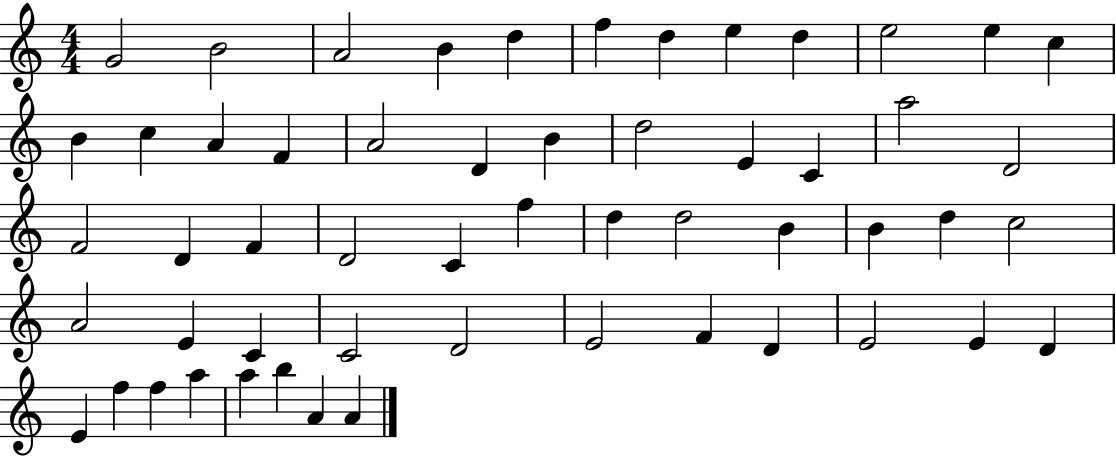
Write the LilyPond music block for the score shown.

{
  \clef treble
  \numericTimeSignature
  \time 4/4
  \key c \major
  g'2 b'2 | a'2 b'4 d''4 | f''4 d''4 e''4 d''4 | e''2 e''4 c''4 | \break b'4 c''4 a'4 f'4 | a'2 d'4 b'4 | d''2 e'4 c'4 | a''2 d'2 | \break f'2 d'4 f'4 | d'2 c'4 f''4 | d''4 d''2 b'4 | b'4 d''4 c''2 | \break a'2 e'4 c'4 | c'2 d'2 | e'2 f'4 d'4 | e'2 e'4 d'4 | \break e'4 f''4 f''4 a''4 | a''4 b''4 a'4 a'4 | \bar "|."
}